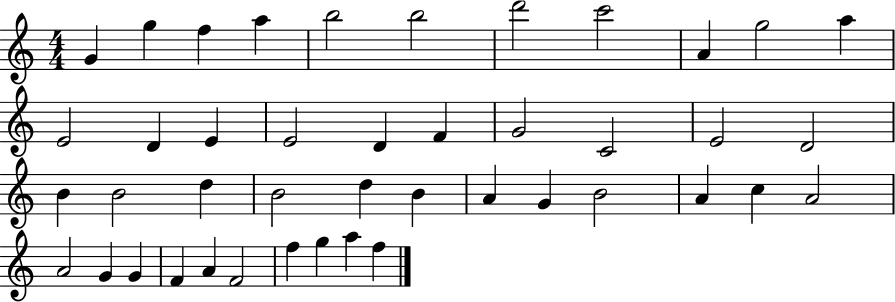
G4/q G5/q F5/q A5/q B5/h B5/h D6/h C6/h A4/q G5/h A5/q E4/h D4/q E4/q E4/h D4/q F4/q G4/h C4/h E4/h D4/h B4/q B4/h D5/q B4/h D5/q B4/q A4/q G4/q B4/h A4/q C5/q A4/h A4/h G4/q G4/q F4/q A4/q F4/h F5/q G5/q A5/q F5/q